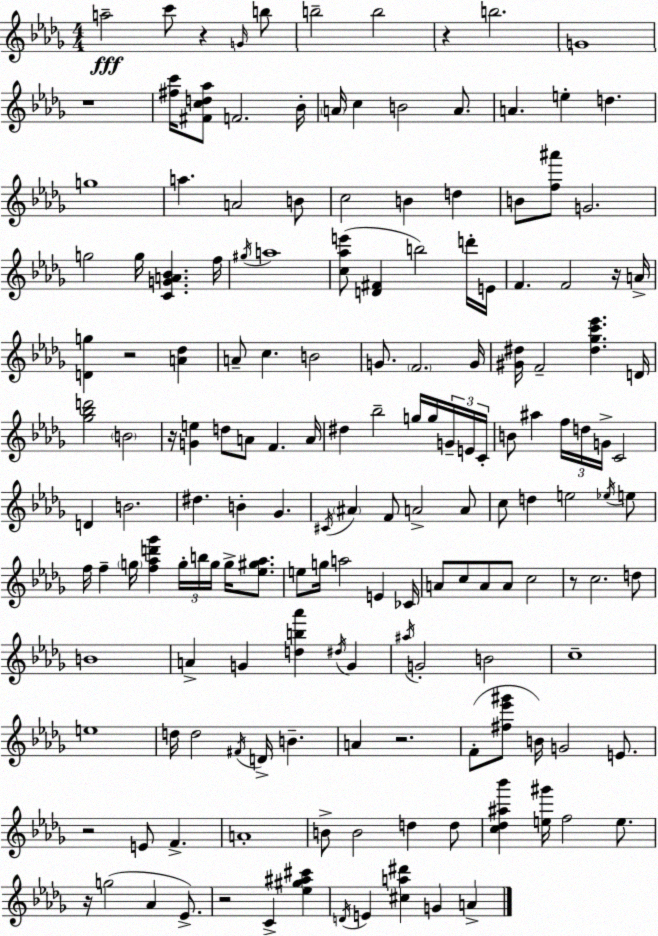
X:1
T:
M:4/4
L:1/8
K:Bbm
!fff!!tenuto!=a4 c' z2 {=G/2} =b | !tenuto!=b4 =b4 | z2 =b6 | =G8 |
z8 | [^fc']/2 [^Fc=da] =F6 .B/2 | =A/2 c2 =B4 =A3/2 | =A3 .=e2 =d3 |
=g8 | =a3 =A4 =B | c4 =B2 =d2 | =B [f^a'] =G6 |
=g4 =g/2 [C=G=AB]3 f/2 | {/^g/2} =a8 | ([ca=e'] [=D^F]2 =b4) .=d'/2 =E/2 | F3 F4 z/2 !accent!=A/2 |
[=D=g]2 z4 [=A_d]2 | !tenuto!=A c3 =B4 | =G3/2 F6 =G/2 | [^G^d]/2 !tenuto!F4 [^d_gc'e']3 =D/2 |
[gb=d']4 =B4 | z/2 [=G=e]2 =d =A F3 =A/2 | ^d2 !tenuto!b4 =g/2 =g/2 (3!tenuto!=G/2 =E/2 .C/2 | =B ^a2 (3f/2 =d/2 !accent!=G/2 C4 |
=D2 =B6 | ^d3 .=B2 G3 | {/^C/2} ^A2 F !accent!=A4 =A | c =d2 =e4 {/_e/2} =e |
f/2 !tenuto!f2 =g/2 [fa=d'_g']2 (3.=g/2 =b/2 =g/2 !accent!=g/2 [e^ga]3/2 | =e =g/2 =a4 =E2 _C/2 | =A c =A =A c4 | z c6 =d |
=B8 | !accent!=A2 =G2 [=d=b_a']2 {/^d/2} =G2 | {/^a/2} .=G4 =B4 | !tenuto!c8 |
=e8 | =d/2 =d4 {/^F/2} !accent!=D/2 !tenuto!=B3 | =A2 z6 | (.F [^fe'^g'] =B/2) =G4 =E3/2 |
z4 =E !accent!F3 | .=A8 | !accent!=B =B4 =d2 =d | [cd^ab']2 [=e^g']/2 f4 =e3/2 |
z/2 (=g4 A2 !accent!E3/2) | z4 !accent!C2 [e^g^a^c']2 | {/=D/2} =E2 [^c=a^d']2 =G2 !accent!=A2 |]